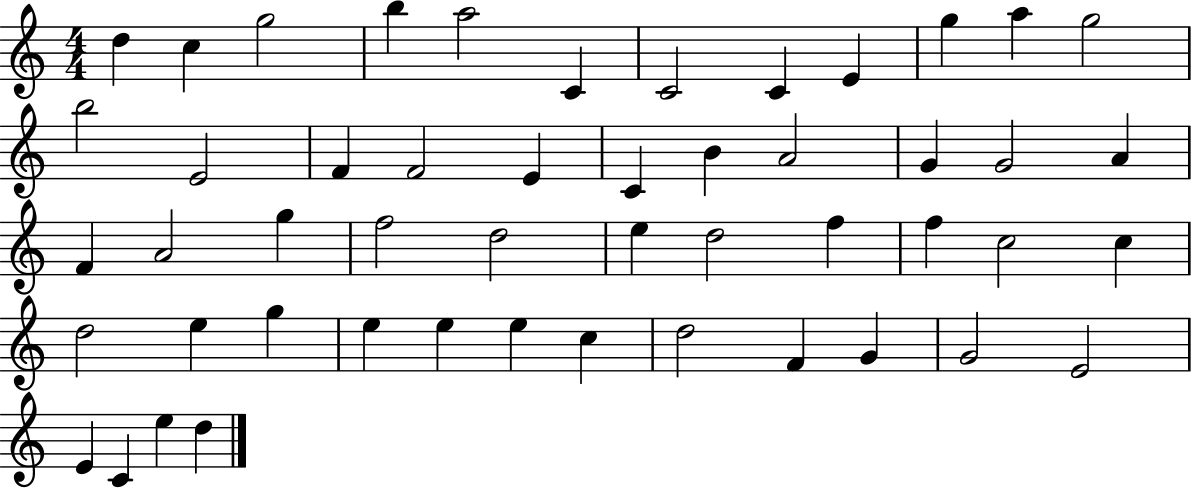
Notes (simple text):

D5/q C5/q G5/h B5/q A5/h C4/q C4/h C4/q E4/q G5/q A5/q G5/h B5/h E4/h F4/q F4/h E4/q C4/q B4/q A4/h G4/q G4/h A4/q F4/q A4/h G5/q F5/h D5/h E5/q D5/h F5/q F5/q C5/h C5/q D5/h E5/q G5/q E5/q E5/q E5/q C5/q D5/h F4/q G4/q G4/h E4/h E4/q C4/q E5/q D5/q